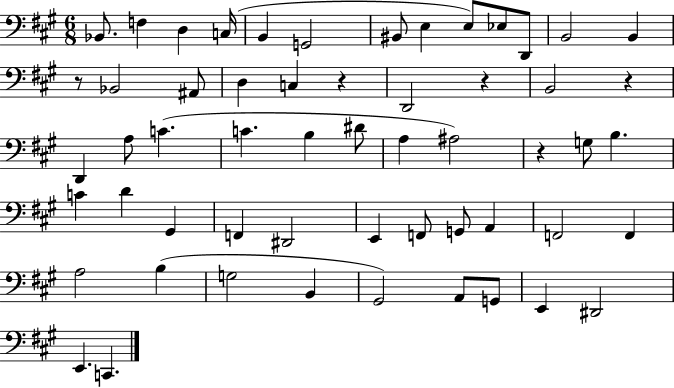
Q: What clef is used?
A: bass